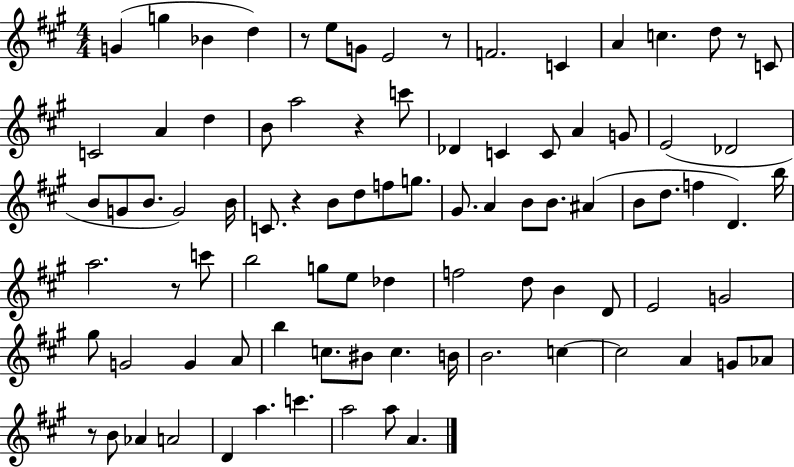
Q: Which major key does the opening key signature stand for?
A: A major